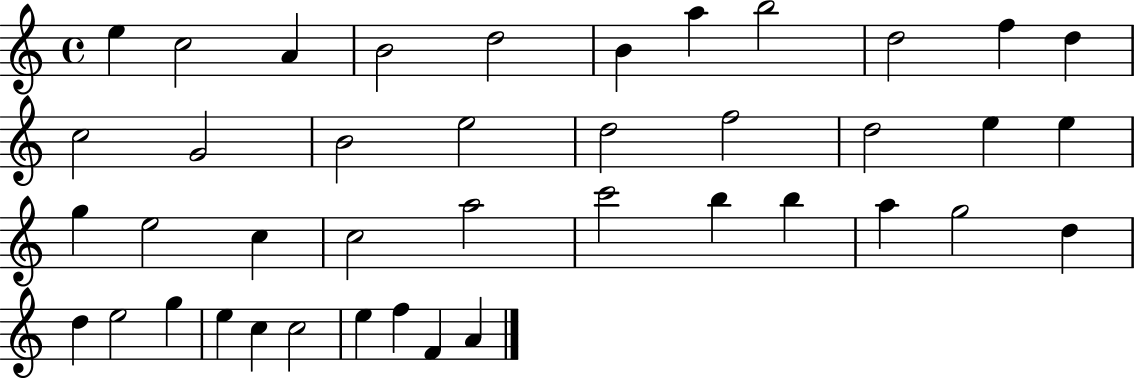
{
  \clef treble
  \time 4/4
  \defaultTimeSignature
  \key c \major
  e''4 c''2 a'4 | b'2 d''2 | b'4 a''4 b''2 | d''2 f''4 d''4 | \break c''2 g'2 | b'2 e''2 | d''2 f''2 | d''2 e''4 e''4 | \break g''4 e''2 c''4 | c''2 a''2 | c'''2 b''4 b''4 | a''4 g''2 d''4 | \break d''4 e''2 g''4 | e''4 c''4 c''2 | e''4 f''4 f'4 a'4 | \bar "|."
}